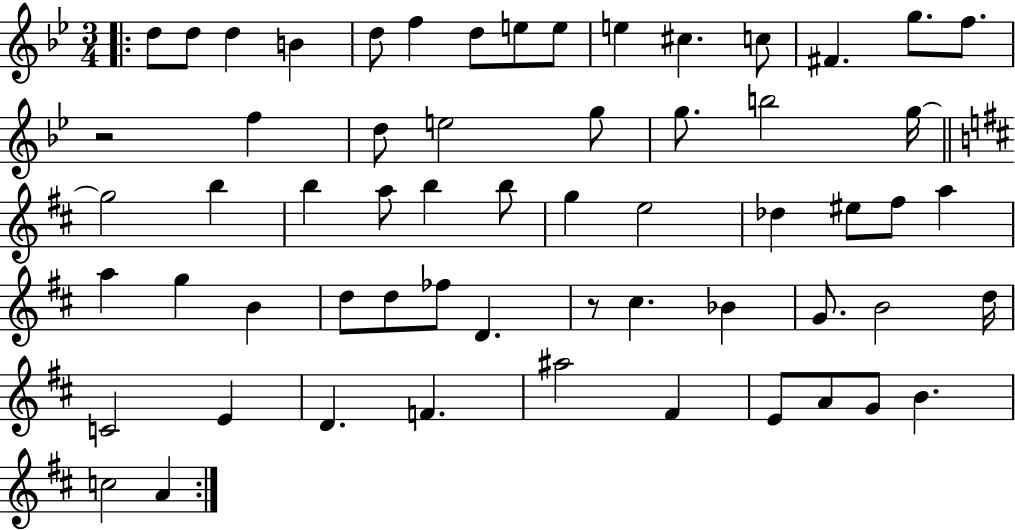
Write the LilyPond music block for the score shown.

{
  \clef treble
  \numericTimeSignature
  \time 3/4
  \key bes \major
  \repeat volta 2 { \bar ".|:" d''8 d''8 d''4 b'4 | d''8 f''4 d''8 e''8 e''8 | e''4 cis''4. c''8 | fis'4. g''8. f''8. | \break r2 f''4 | d''8 e''2 g''8 | g''8. b''2 g''16~ | \bar "||" \break \key d \major g''2 b''4 | b''4 a''8 b''4 b''8 | g''4 e''2 | des''4 eis''8 fis''8 a''4 | \break a''4 g''4 b'4 | d''8 d''8 fes''8 d'4. | r8 cis''4. bes'4 | g'8. b'2 d''16 | \break c'2 e'4 | d'4. f'4. | ais''2 fis'4 | e'8 a'8 g'8 b'4. | \break c''2 a'4 | }
}